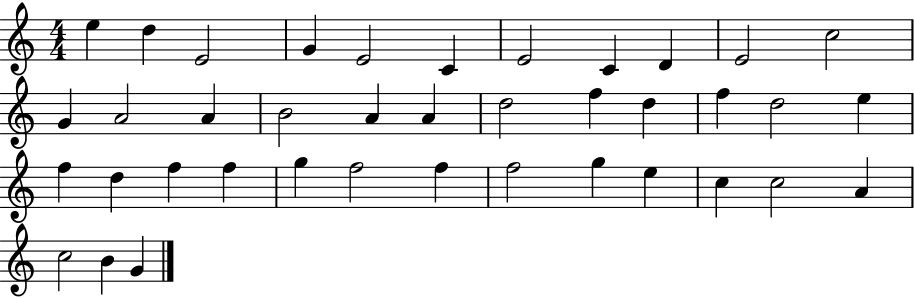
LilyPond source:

{
  \clef treble
  \numericTimeSignature
  \time 4/4
  \key c \major
  e''4 d''4 e'2 | g'4 e'2 c'4 | e'2 c'4 d'4 | e'2 c''2 | \break g'4 a'2 a'4 | b'2 a'4 a'4 | d''2 f''4 d''4 | f''4 d''2 e''4 | \break f''4 d''4 f''4 f''4 | g''4 f''2 f''4 | f''2 g''4 e''4 | c''4 c''2 a'4 | \break c''2 b'4 g'4 | \bar "|."
}